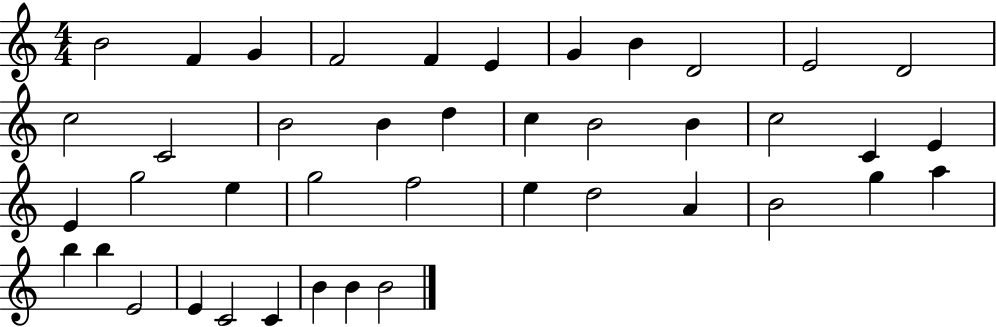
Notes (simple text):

B4/h F4/q G4/q F4/h F4/q E4/q G4/q B4/q D4/h E4/h D4/h C5/h C4/h B4/h B4/q D5/q C5/q B4/h B4/q C5/h C4/q E4/q E4/q G5/h E5/q G5/h F5/h E5/q D5/h A4/q B4/h G5/q A5/q B5/q B5/q E4/h E4/q C4/h C4/q B4/q B4/q B4/h